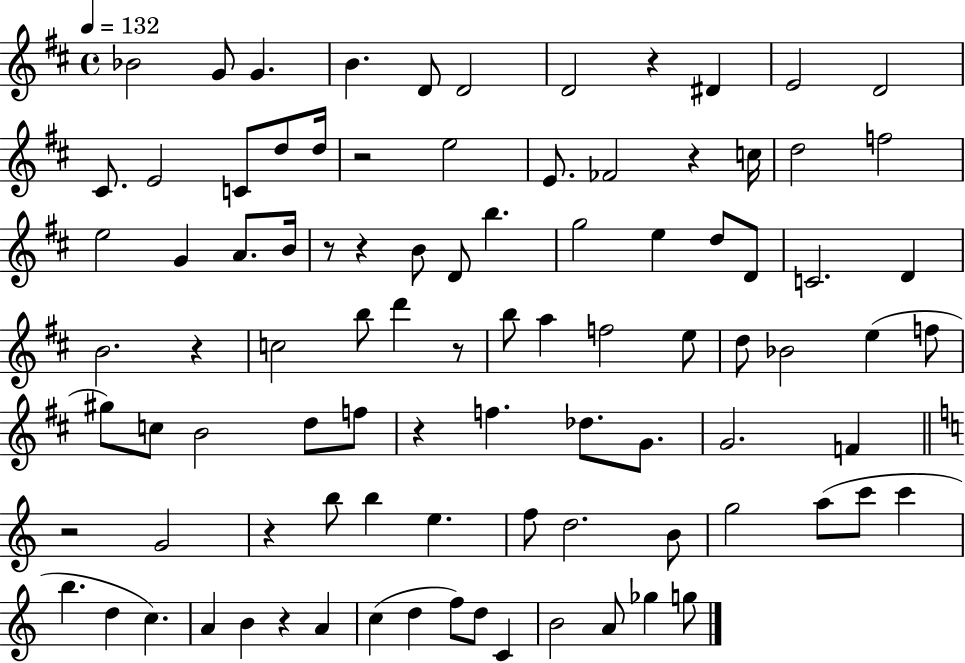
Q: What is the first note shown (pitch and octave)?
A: Bb4